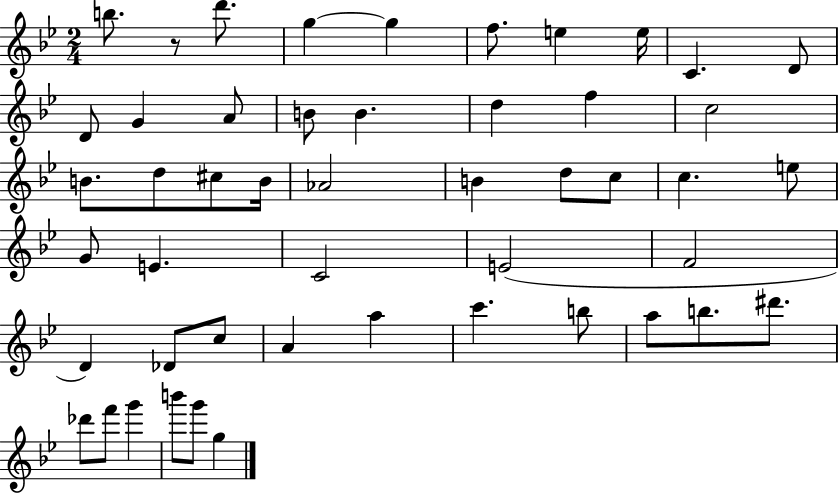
B5/e. R/e D6/e. G5/q G5/q F5/e. E5/q E5/s C4/q. D4/e D4/e G4/q A4/e B4/e B4/q. D5/q F5/q C5/h B4/e. D5/e C#5/e B4/s Ab4/h B4/q D5/e C5/e C5/q. E5/e G4/e E4/q. C4/h E4/h F4/h D4/q Db4/e C5/e A4/q A5/q C6/q. B5/e A5/e B5/e. D#6/e. Db6/e F6/e G6/q B6/e G6/e G5/q